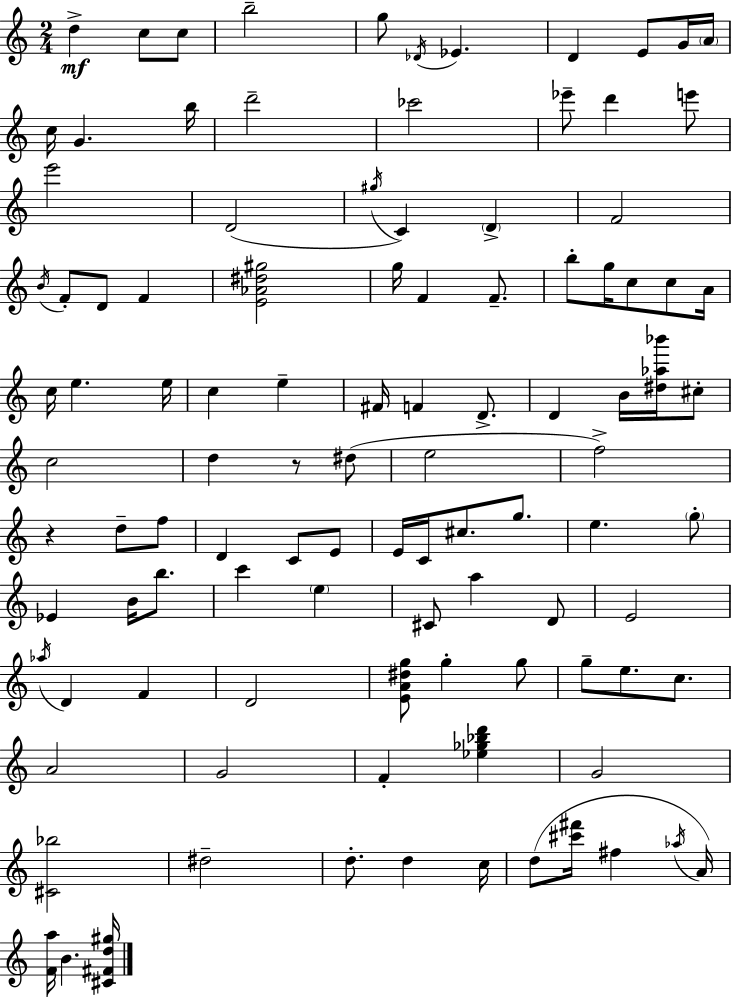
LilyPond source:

{
  \clef treble
  \numericTimeSignature
  \time 2/4
  \key c \major
  d''4->\mf c''8 c''8 | b''2-- | g''8 \acciaccatura { des'16 } ees'4. | d'4 e'8 g'16 \parenthesize a'16 | \break c''16 g'4. b''16 | d'''2-- | ces'''2 | ees'''8-- d'''4 e'''8 | \break e'''2 | d'2( | \acciaccatura { gis''16 } c'4) \parenthesize d'4-> | f'2 | \break \acciaccatura { b'16 } f'8-. d'8 f'4 | <e' aes' dis'' gis''>2 | g''16 f'4 f'8.-- | b''8-. g''16 c''8 c''8 a'16 | \break c''16 e''4. e''16 | c''4 e''4-- | fis'16 f'4 d'8.-> | d'4 b'16 <dis'' aes'' bes'''>16 cis''8-. | \break c''2 | d''4 r8 dis''8( | e''2 | f''2->) | \break r4 d''8-- f''8 | d'4 c'8 e'8 | e'16 c'16 cis''8. g''8. | e''4. \parenthesize g''8-. | \break ees'4 b'16 b''8. | c'''4 \parenthesize e''4 | cis'8 a''4 d'8 | e'2 | \break \acciaccatura { aes''16 } d'4 f'4 | d'2 | <e' a' dis'' g''>8 g''4-. g''8 | g''8-- e''8. c''8. | \break a'2 | g'2 | f'4-. <ees'' ges'' bes'' d'''>4 | g'2 | \break <cis' bes''>2 | dis''2-- | d''8.-. d''4 c''16 | d''8( <cis''' fis'''>16 fis''4 \acciaccatura { aes''16 } a'16) | \break <f' a''>16 b'4. <cis' fis' d'' gis''>16 | \bar "|."
}